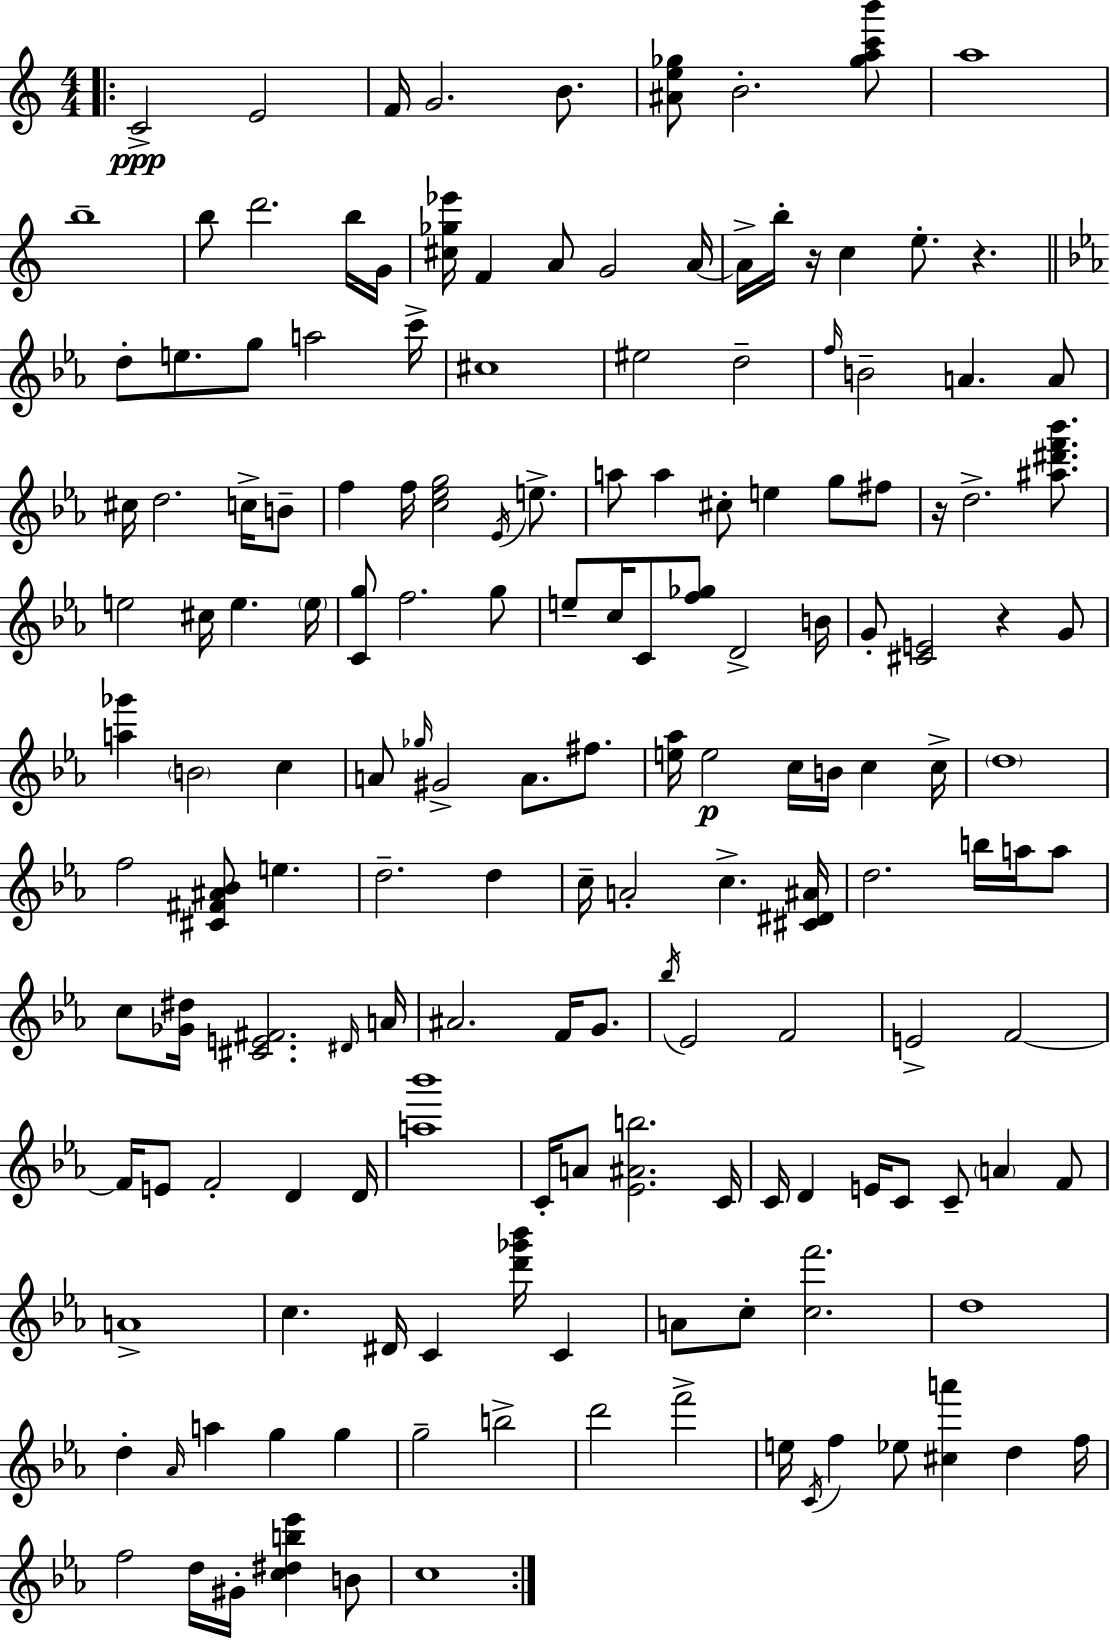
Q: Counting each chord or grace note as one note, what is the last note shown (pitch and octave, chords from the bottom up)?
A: C5